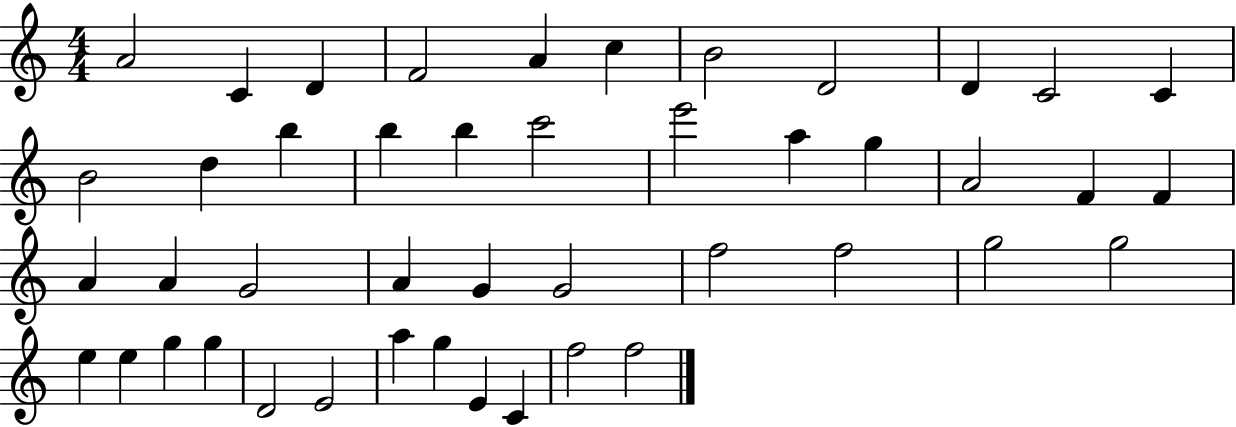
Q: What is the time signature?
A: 4/4